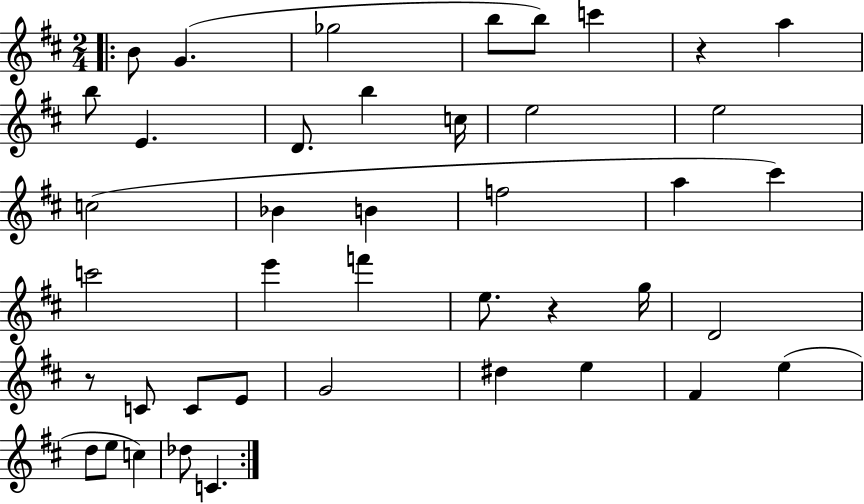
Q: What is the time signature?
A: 2/4